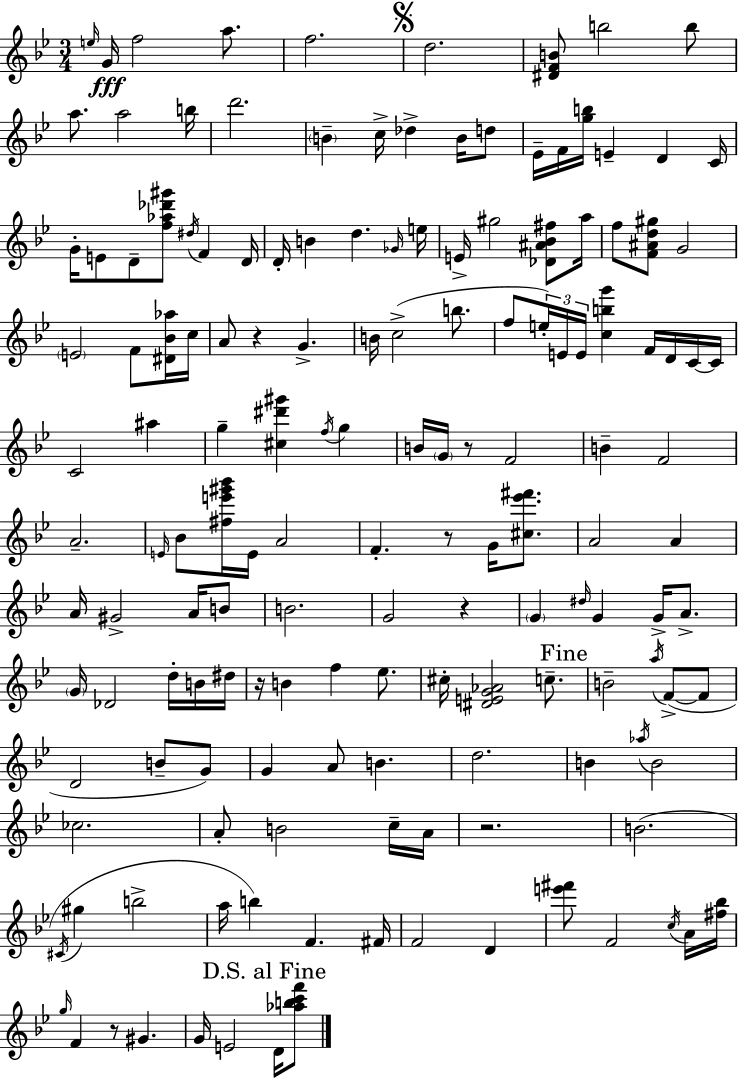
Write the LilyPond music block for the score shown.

{
  \clef treble
  \numericTimeSignature
  \time 3/4
  \key bes \major
  \grace { e''16 }\fff g'16 f''2 a''8. | f''2. | \mark \markup { \musicglyph "scripts.segno" } d''2. | <dis' f' b'>8 b''2 b''8 | \break a''8. a''2 b''16 | d'''2. | \parenthesize b'4-- c''16-> des''4-> b'16 d''8 | ees'16-- f'16 <g'' b''>16 e'4-- d'4 c'16 | \break g'16-. e'8 d'8-- <f'' aes'' des''' gis'''>8 \acciaccatura { dis''16 } f'4 d'16 | d'16-. b'4 d''4. \grace { ges'16 } e''16 | e'16-> gis''2 <des' ais' bes' fis''>8 a''16 | f''8 <f' ais' d'' gis''>8 g'2 | \break \parenthesize e'2 f'8 <dis' bes' aes''>16 c''16 | a'8 r4 g'4.-> | b'16 c''2->( b''8. | f''8 \tuplet 3/2 { e''16-.) e'16 e'16 } <c'' b'' g'''>4 f'16 d'16 c'16~ c'16 | \break c'2 ais''4 | g''4-- <cis'' dis''' gis'''>4 \acciaccatura { f''16 } g''4 | b'16 \parenthesize g'16 r8 f'2 | b'4-- f'2 | \break a'2.-- | \grace { e'16 } bes'8 <fis'' e''' gis''' bes'''>16 e'16 a'2 | f'4.-. r8 g'16 <cis'' ees''' fis'''>8. | a'2 a'4 | \break a'16 gis'2-> a'16 b'8 | b'2. | g'2 r4 | \parenthesize g'4 \grace { dis''16 } g'4 g'16-> a'8.-> | \break \parenthesize g'16 des'2 d''16-. b'16 dis''16 | r16 b'4 f''4 ees''8. | cis''16-. <dis' e' g' aes'>2 c''8.-- | \once \override Score.RehearsalMark.break-visibility = #begin-of-line-invisible \once \override Score.RehearsalMark.self-alignment-X = #RIGHT \mark "Fine" b'2-- \acciaccatura { a''16 } f'8->~( f'8 | \break d'2 b'8-- g'8) | g'4 a'8 b'4. | d''2. | b'4 \acciaccatura { aes''16 } b'2 | \break ces''2. | a'8-. b'2 c''16-- a'16 | r2. | b'2.( | \break \acciaccatura { cis'16 } gis''4 b''2-> | a''16 b''4) f'4. fis'16 | f'2 d'4 | <e''' fis'''>8 f'2 \acciaccatura { c''16 } a'16 <fis'' bes''>16 | \break \grace { g''16 } f'4 r8 gis'4. | g'16 e'2 d'16 <aes'' b'' c''' f'''>8 | \once \override Score.RehearsalMark.break-visibility = #begin-of-line-invisible \once \override Score.RehearsalMark.self-alignment-X = #RIGHT \mark "D.S. al Fine" \bar "|."
}